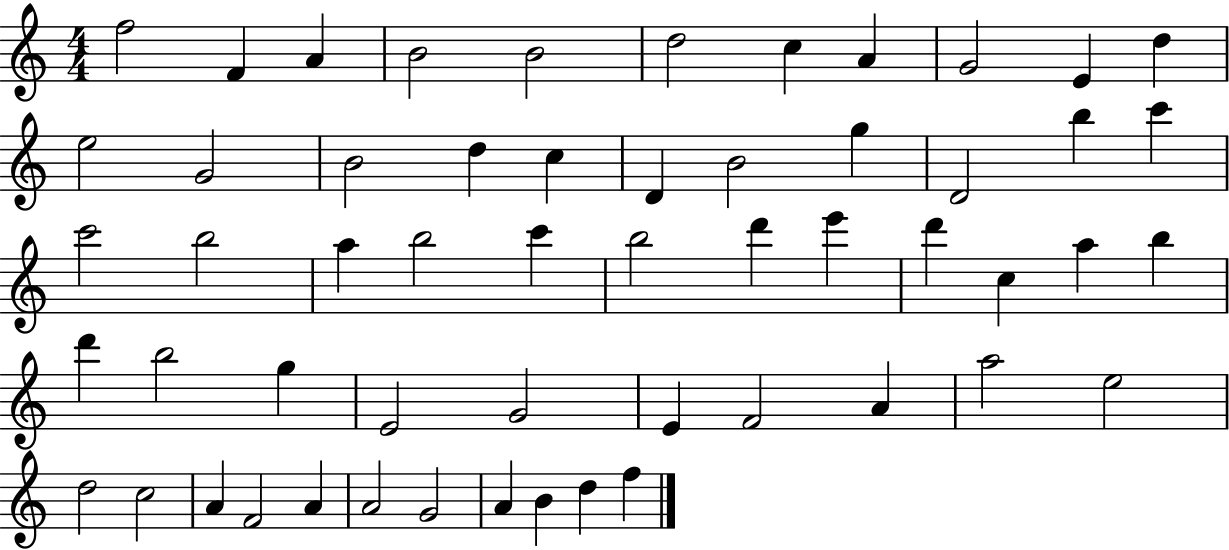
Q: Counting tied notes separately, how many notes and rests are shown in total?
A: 55